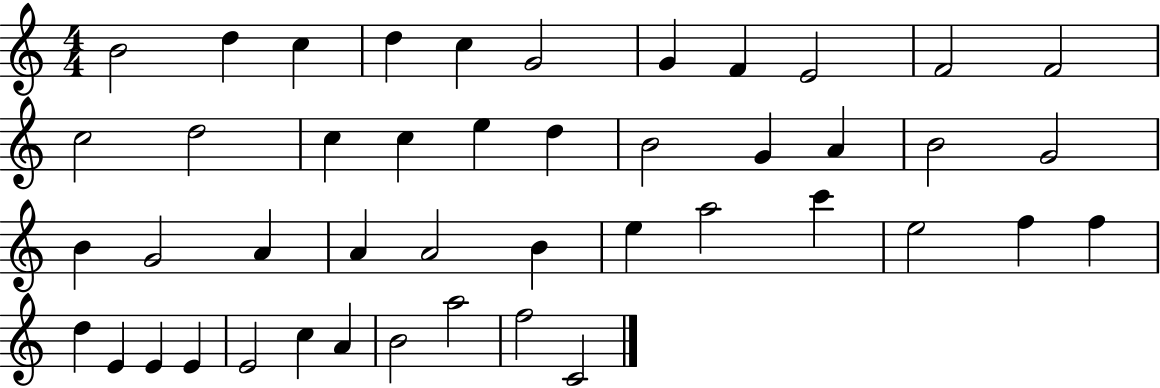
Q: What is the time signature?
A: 4/4